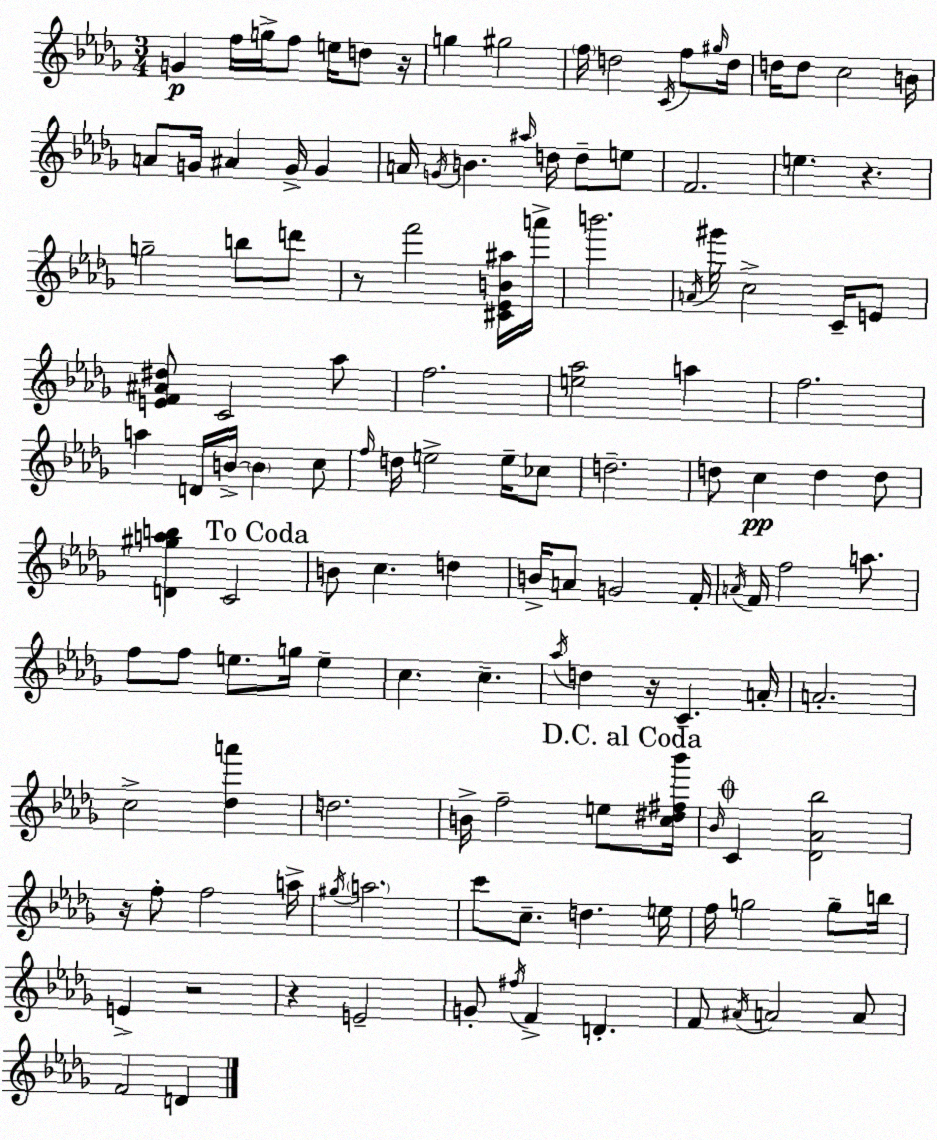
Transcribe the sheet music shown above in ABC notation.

X:1
T:
M:3/4
L:1/8
K:Bbm
!p!=G2 f/2 !accent!=g/2 f =e/2 =d z/2 | =g2 ^g4 | f/2 =d4 {/C/2} f {^g/2} =d/2 | =d/2 =d c4 =B/2 |
=A =G/2 ^A2 !accent!=G/2 =G2 | =A/2 {/=G/2} =B3 {^a/2} =d/2 !tenuto!=d =e | F6 | =e3 z3 |
!tenuto!=g4 =b =d' | z f'4 [^CE=B^a]/2 !accent!=a'/2 | =b'6 | {/=A/2} ^g'/2 !accent!c4 !tenuto!C/2 =E |
[=EF^A^d] C4 _a | f6 | [=ea]4 =a2 | f6 |
=a2 =D/2 !accent!=B/2- =B2 c | {f/2} =d/2 !accent!=e4 !tenuto!=e/2 _c | !tenuto!=d6 | =d !pp!c2 =d2 =d |
[=D^g=a=b]2 C4 "^To Coda"| =B c3 =d2 | !accent!=B/2 =A =G4 .F/2 | {/=A/2} F/2 f4 =a3/2 |
f f =e3/2 =g/2 !tenuto!=e2 | c3 !tenuto!c3 | {/a/2} =d2 z/2 !tenuto!C3 .=A/2 | .=A6 |
!accent!c4 [d=a']2 | =d6 | !accent!=B/2 !tenuto!f4 =e [c^d^f_b']/2 "^D.C. al Coda"| {B/2} !coda!C2 [DAb]4 |
z/2 .f f4 !accent!=a/2 | {/^g/2} =a6 | c' !tenuto!c3/2 =d3 =e/2 | f/2 =g4 !tenuto!=g =b/2 |
!accent!=E2 z4 | z2 !tenuto!=E4 | .=G {/^f/2} !accent!=F2 .=D3 | F {/^A/2} =A4 =A |
F4 =D2 |]